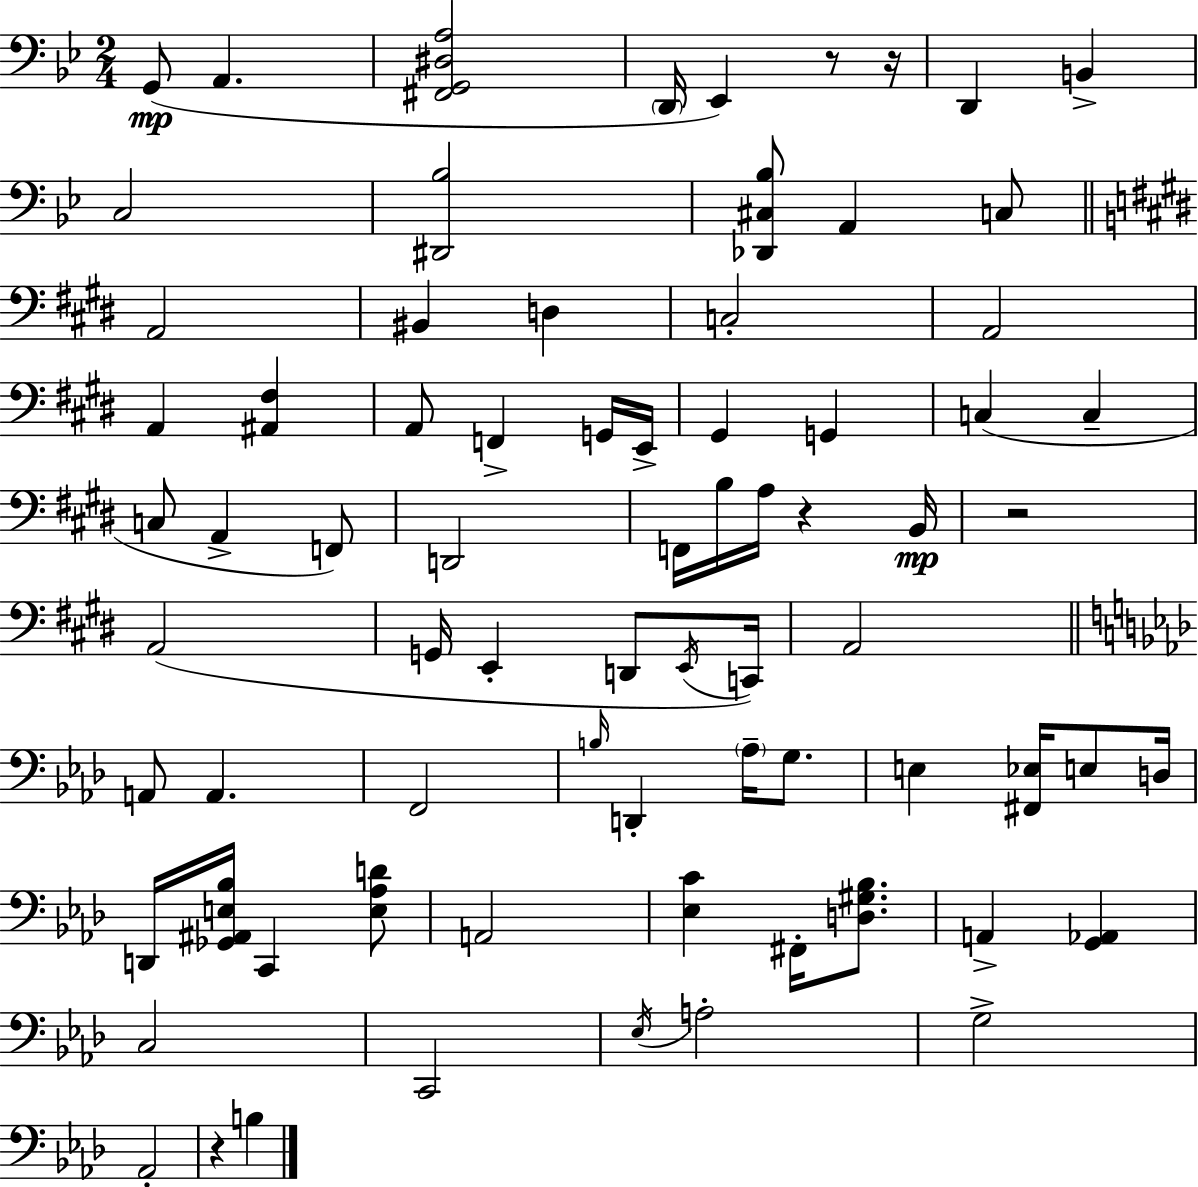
G2/e A2/q. [F#2,G2,D#3,A3]/h D2/s Eb2/q R/e R/s D2/q B2/q C3/h [D#2,Bb3]/h [Db2,C#3,Bb3]/e A2/q C3/e A2/h B#2/q D3/q C3/h A2/h A2/q [A#2,F#3]/q A2/e F2/q G2/s E2/s G#2/q G2/q C3/q C3/q C3/e A2/q F2/e D2/h F2/s B3/s A3/s R/q B2/s R/h A2/h G2/s E2/q D2/e {E2/s} C2/s A2/h A2/e A2/q. F2/h {B3/s} D2/q Ab3/s G3/e. E3/q [F#2,Eb3]/s E3/e D3/s D2/s [Gb2,A#2,E3,Bb3]/s C2/q [E3,Ab3,D4]/e A2/h [Eb3,C4]/q F#2/s [D3,G#3,Bb3]/e. A2/q [G2,Ab2]/q C3/h C2/h {Eb3/s} A3/h G3/h Ab2/h R/q B3/q